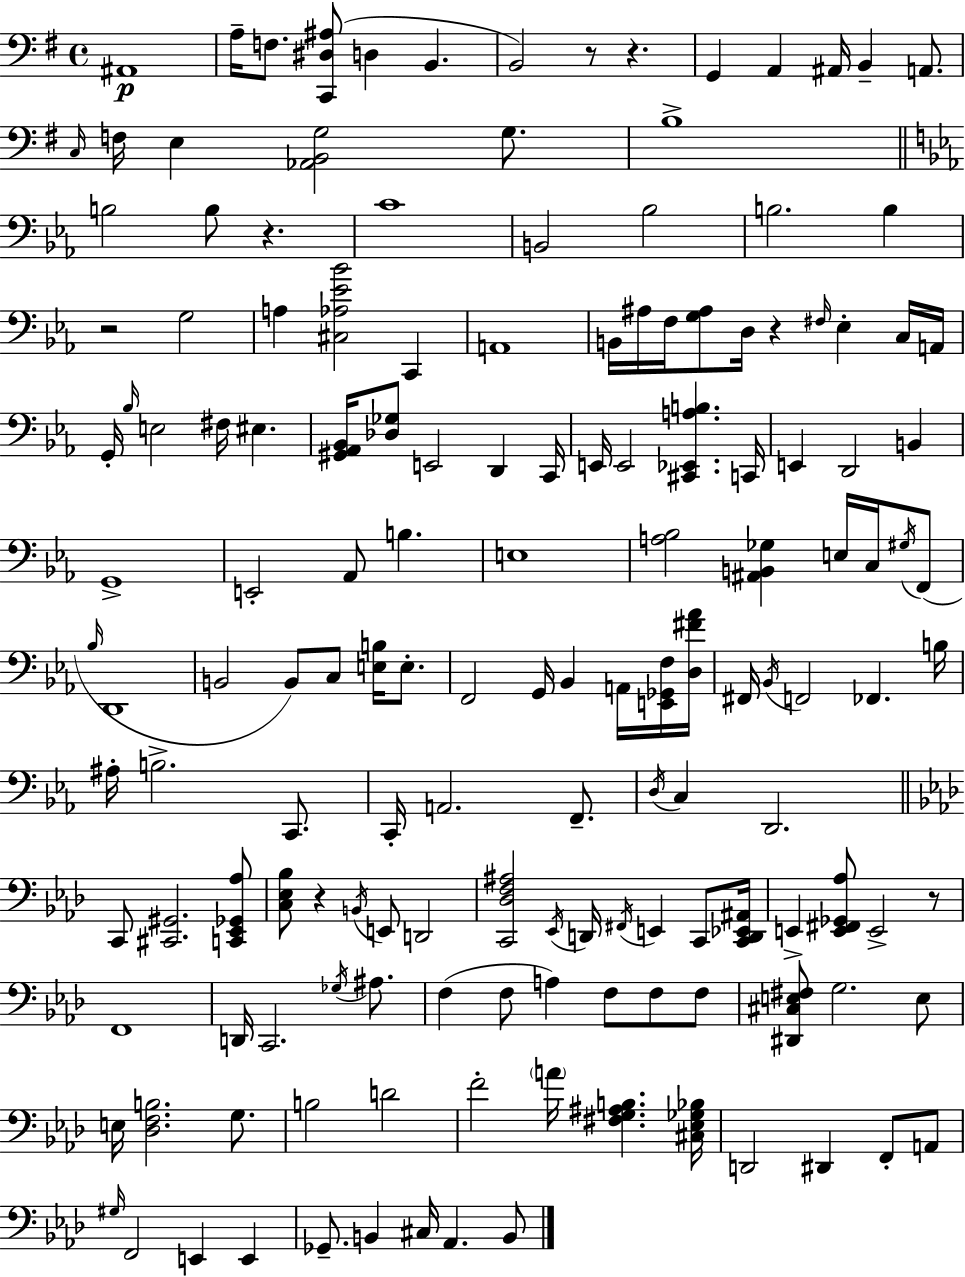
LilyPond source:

{
  \clef bass
  \time 4/4
  \defaultTimeSignature
  \key g \major
  ais,1\p | a16-- f8. <c, dis ais>8( d4 b,4. | b,2) r8 r4. | g,4 a,4 ais,16 b,4-- a,8. | \break \grace { c16 } f16 e4 <aes, b, g>2 g8. | b1-> | \bar "||" \break \key c \minor b2 b8 r4. | c'1 | b,2 bes2 | b2. b4 | \break r2 g2 | a4 <cis aes ees' bes'>2 c,4 | a,1 | b,16 ais16 f16 <g ais>8 d16 r4 \grace { fis16 } ees4-. c16 a,16 | \break g,16-. \grace { bes16 } e2 fis16 eis4. | <gis, aes, bes,>16 <des ges>8 e,2 d,4 c,16 | e,16 e,2 <cis, ees, a b>4. c,16 | e,4 d,2 b,4 | \break g,1-> | e,2-. aes,8 b4. | e1 | <a bes>2 <ais, b, ges>4 e16 c16 \acciaccatura { gis16 }( f,8 | \break \grace { bes16 } d,1 | b,2 b,8) c8 <e b>16 e8.-. | f,2 g,16 bes,4 a,16 <e, ges, f>16 <d fis' aes'>16 | fis,16 \acciaccatura { bes,16 } f,2 fes,4. b16 | \break ais16-. b2.-> c,8. | c,16-. a,2. f,8.-- | \acciaccatura { d16 } c4 d,2. | \bar "||" \break \key f \minor c,8 <cis, gis,>2. <c, ees, ges, aes>8 | <c ees bes>8 r4 \acciaccatura { b,16 } e,8 d,2 | <c, des f ais>2 \acciaccatura { ees,16 } d,16 \acciaccatura { fis,16 } e,4 c,8 <c, d, ees, ais,>16 | e,4-> <e, fis, ges, aes>8 e,2-> r8 | \break f,1 | d,16 c,2. \acciaccatura { ges16 } ais8. | f4( f8 a4) f8 f8 f8 | <dis, cis e fis>8 g2. e8 | \break e16 <des f b>2. g8. | b2 d'2 | f'2-. \parenthesize a'16 <fis g ais b>4. <cis ees ges bes>16 | d,2 dis,4 f,8-. a,8 | \break \grace { gis16 } f,2 e,4 e,4 | ges,8.-- b,4 cis16 aes,4. b,8 | \bar "|."
}